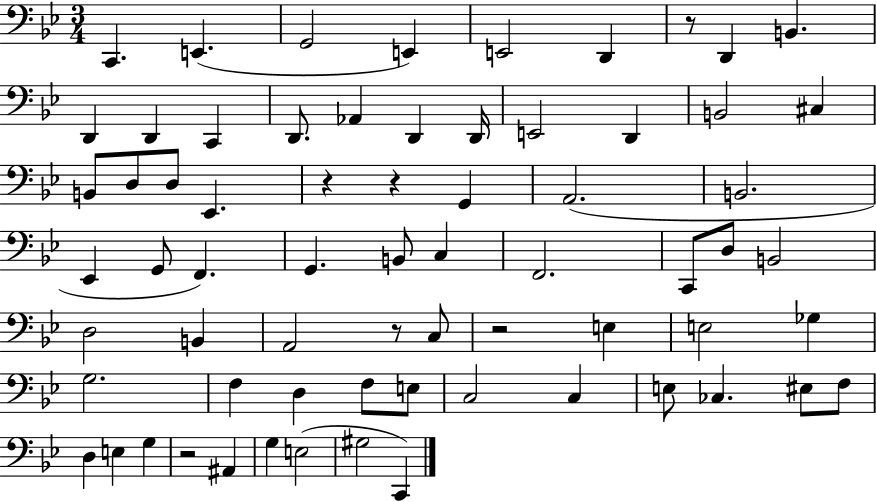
{
  \clef bass
  \numericTimeSignature
  \time 3/4
  \key bes \major
  c,4. e,4.( | g,2 e,4) | e,2 d,4 | r8 d,4 b,4. | \break d,4 d,4 c,4 | d,8. aes,4 d,4 d,16 | e,2 d,4 | b,2 cis4 | \break b,8 d8 d8 ees,4. | r4 r4 g,4 | a,2.( | b,2. | \break ees,4 g,8 f,4.) | g,4. b,8 c4 | f,2. | c,8 d8 b,2 | \break d2 b,4 | a,2 r8 c8 | r2 e4 | e2 ges4 | \break g2. | f4 d4 f8 e8 | c2 c4 | e8 ces4. eis8 f8 | \break d4 e4 g4 | r2 ais,4 | g4 e2( | gis2 c,4) | \break \bar "|."
}